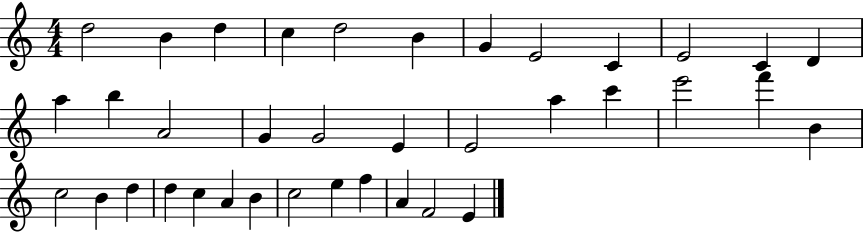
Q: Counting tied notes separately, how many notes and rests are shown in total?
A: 37